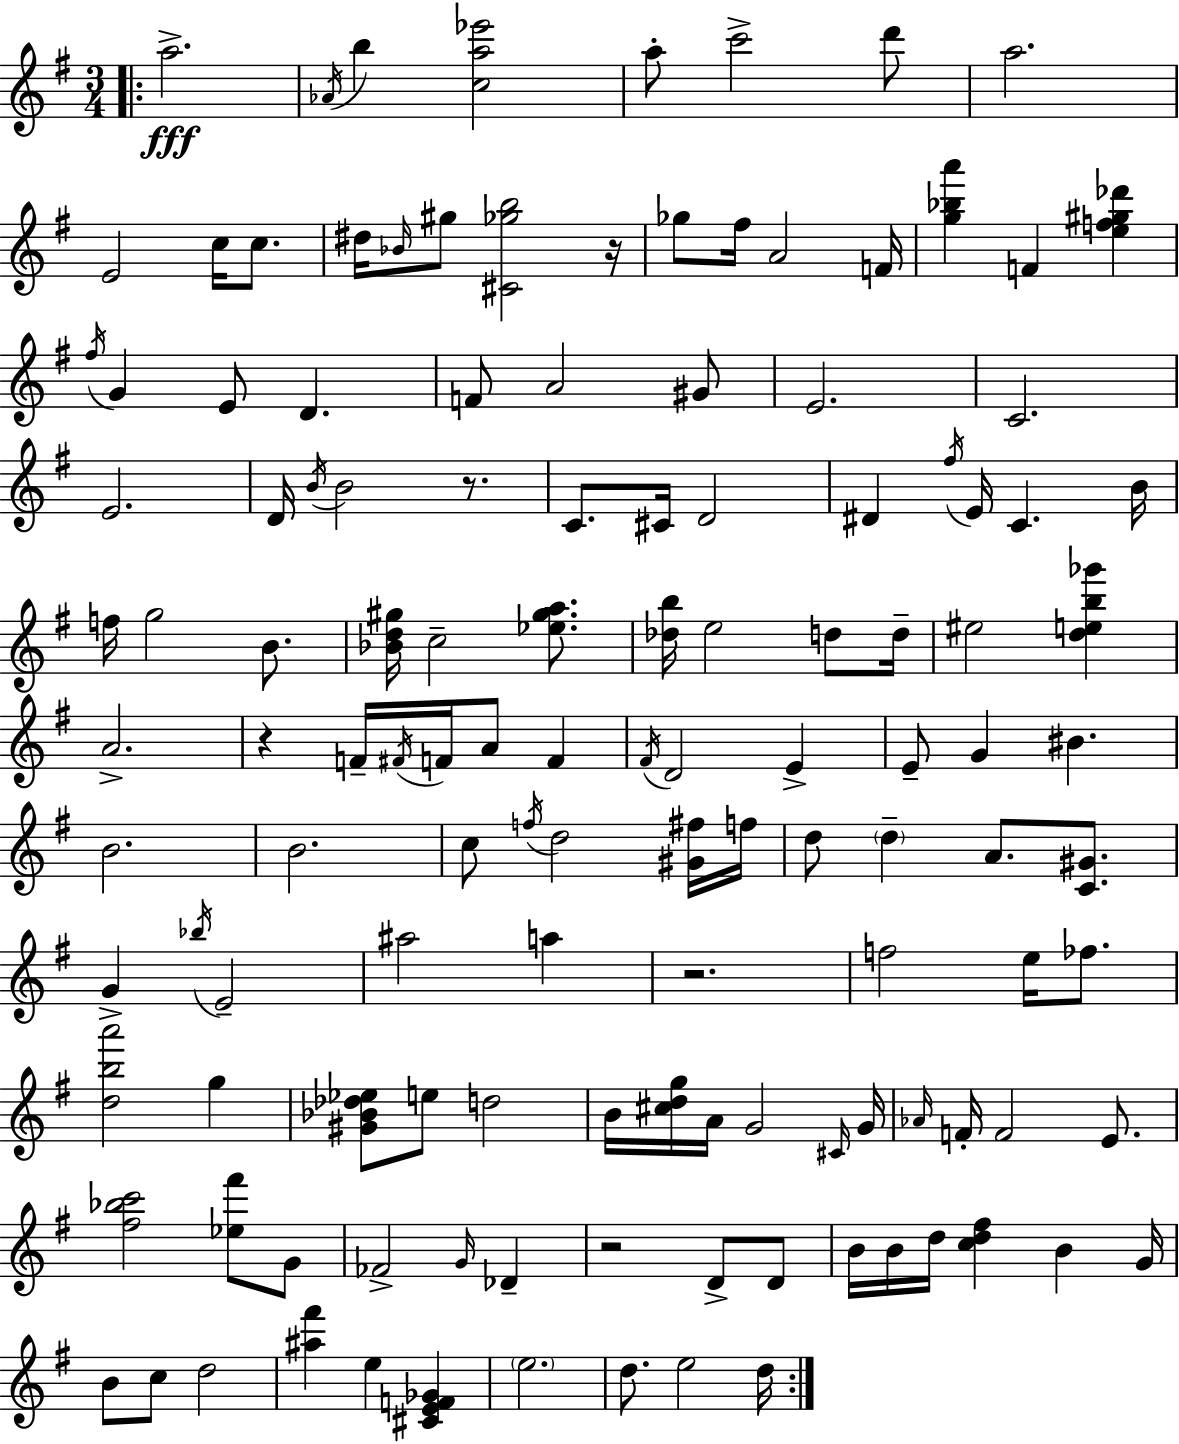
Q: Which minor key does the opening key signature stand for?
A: E minor